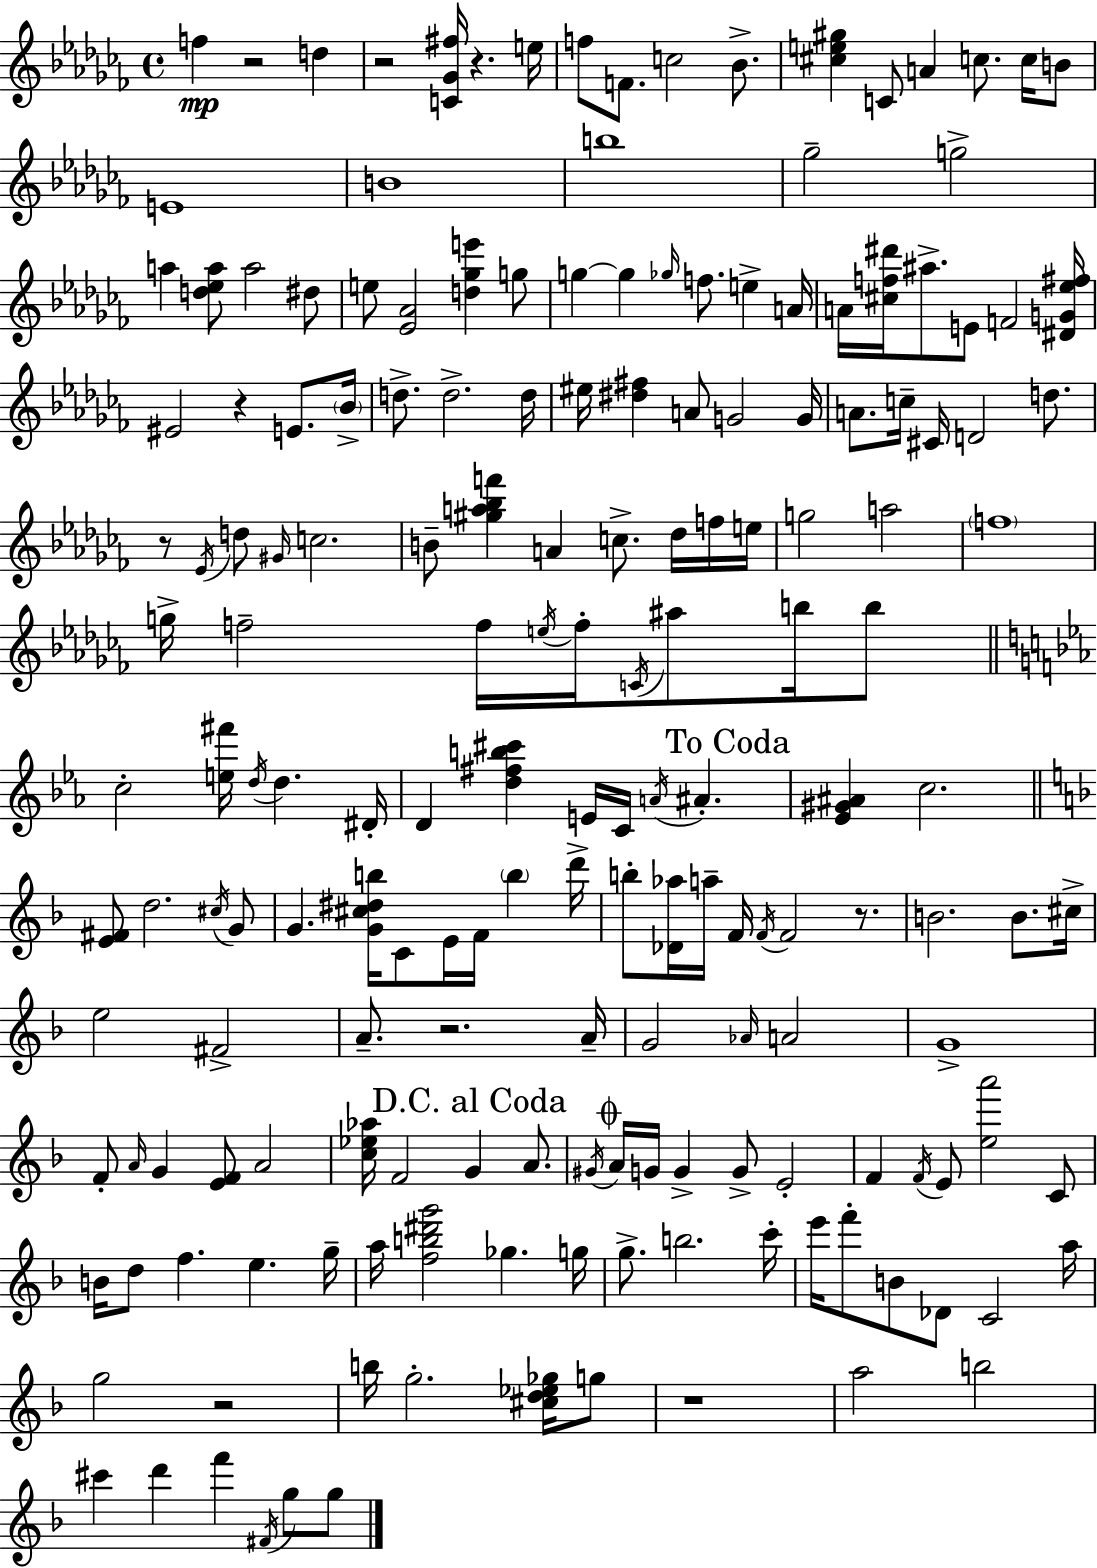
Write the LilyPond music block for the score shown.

{
  \clef treble
  \time 4/4
  \defaultTimeSignature
  \key aes \minor
  f''4\mp r2 d''4 | r2 <c' ges' fis''>16 r4. e''16 | f''8 f'8. c''2 bes'8.-> | <cis'' e'' gis''>4 c'8 a'4 c''8. c''16 b'8 | \break e'1 | b'1 | b''1 | ges''2-- g''2-> | \break a''4 <d'' ees'' a''>8 a''2 dis''8 | e''8 <ees' aes'>2 <d'' ges'' e'''>4 g''8 | g''4~ g''4 \grace { ges''16 } f''8. e''4-> a'16 | a'16 <cis'' f'' dis'''>16 ais''8.-> e'8 f'2 <dis' g' ees'' fis''>16 | \break eis'2 r4 e'8. \parenthesize bes'16-> | d''8.-> d''2.-> d''16 | eis''16 <dis'' fis''>4 a'8 g'2 g'16 | a'8. c''16-- cis'16 d'2 d''8. | \break r8 \acciaccatura { ees'16 } d''8 \grace { gis'16 } c''2. | b'8-- <gis'' a'' bes'' f'''>4 a'4 c''8.-> des''16 f''16 e''16 | g''2 a''2 | \parenthesize f''1 | \break g''16-> f''2-- f''16 \acciaccatura { e''16 } f''16-. \acciaccatura { c'16 } ais''8 b''16 b''8 | \bar "||" \break \key ees \major c''2-. <e'' fis'''>16 \acciaccatura { d''16 } d''4. dis'16-. | d'4 <d'' fis'' b'' cis'''>4 e'16 c'16 \acciaccatura { a'16 } ais'4.-. | \once \override Score.RehearsalMark.break-visibility = #begin-of-line-invisible \once \override Score.RehearsalMark.self-alignment-X = #RIGHT \mark "To Coda" <ees' gis' ais'>4 c''2. | \bar "||" \break \key d \minor <e' fis'>8 d''2. \acciaccatura { cis''16 } g'8 | g'4. <g' cis'' dis'' b''>16 c'8 e'16 f'16 \parenthesize b''4 d'''16-> | b''8-. <des' aes''>16 a''16-- f'16 \acciaccatura { f'16 } f'2 r8. | b'2. b'8. cis''16-> | \break e''2 fis'2-> | a'8.-- r2. a'16-- | g'2 \grace { aes'16 } a'2 | g'1-> | \break f'8-. \grace { a'16 } g'4 <e' f'>8 a'2 | <c'' ees'' aes''>16 f'2 g'4 a'8. | \once \override Score.RehearsalMark.break-visibility = #begin-of-line-invisible \once \override Score.RehearsalMark.self-alignment-X = #RIGHT \mark "D.C. al Coda" \acciaccatura { gis'16 } <>^\markup { \musicglyph "scripts.coda" } a'16 g'16 g'4-> g'8-> e'2-. | f'4 \acciaccatura { f'16 } e'8 <e'' a'''>2 c'8 | \break b'16 d''8 f''4. e''4. g''16-- | a''16 <f'' b'' dis''' g'''>2 ges''4. g''16 | g''8.-> b''2. c'''16-. | e'''16 f'''8-. b'8 des'8 c'2 a''16 | \break g''2 r2 | b''16 g''2.-. <cis'' d'' ees'' ges''>16 g''8 | r1 | a''2 b''2 | \break cis'''4 d'''4 f'''4 \acciaccatura { fis'16 } g''8 g''8 | \bar "|."
}